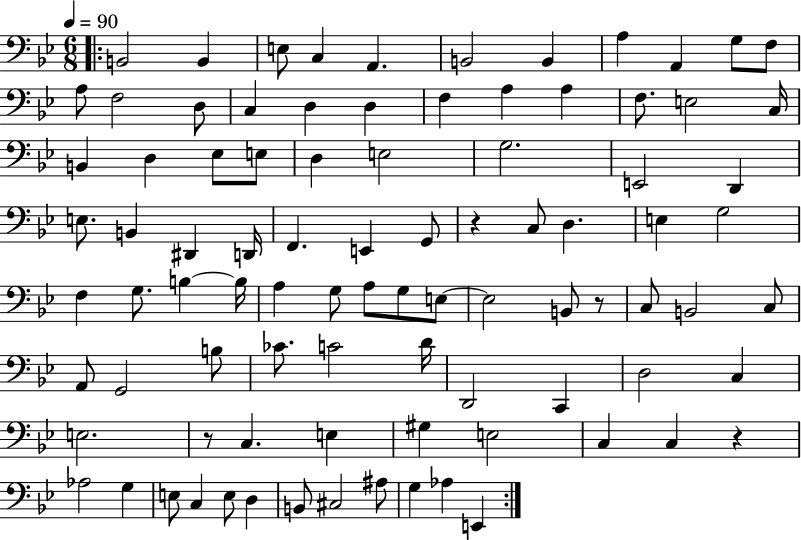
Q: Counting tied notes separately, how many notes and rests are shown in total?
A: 90